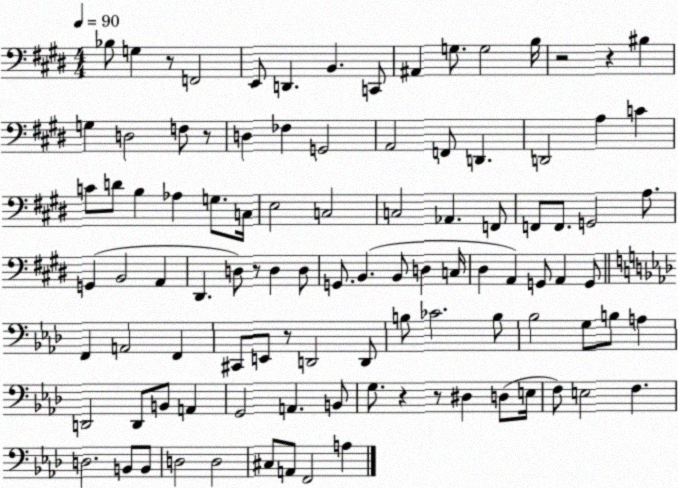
X:1
T:
M:4/4
L:1/8
Q:1/4=90
K:E clef=bass
_B, =G,2 z =F,,4 | E,, =D,,3 B,,3 =C,, | ^A,,2 =G,3/2 =G,4 B,/2 | z4 z2 ^B,2 |
=G,2 =D,4 =F, z | =D,2 _F,2 =G,,4 | A,,4 =F,, =D,,3 | =D,,4 A,2 =C2 |
=C =D B,2 _A,2 =G,3/2 =C,/2 | E,4 =C,4 | =C,4 _A,,3 =F,, | =F,, =F,,3/2 =G,,4 A,3/2 |
(=G,,2 B,,4 A,,2 | D,,3 =D,) z =D,2 =D, | =G,,3/2 (B,,3 B,, =D,2 =C,/2 | D,2 A,,2) =G,, A,,2 =G,, ||
K:Ab clef=bass
F,,2 =A,,4 F,,2 | ^C,, =E,, z =D,,4 =D,, | =B, _C6 =B, | B,4 G, =B, =A,2 |
=D,,4 =D,, =B,, =A,,2 | G,,4 =A,,3 =B,, | G,3/2 z2 z ^D,2 (=D, =E,/2 | F,) =E,4 F,3 |
=D,6 =B,, =B,, | =D,4 =D,4 | ^C, =A,, F,,4 =A,2 |]